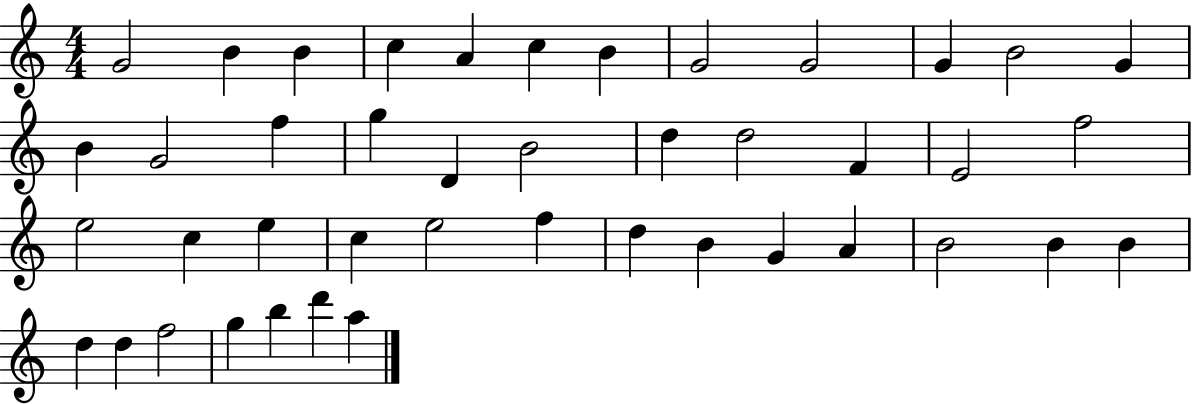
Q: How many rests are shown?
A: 0